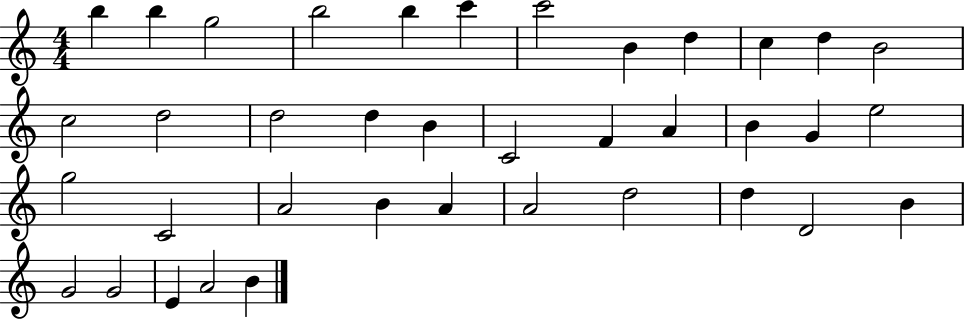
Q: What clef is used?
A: treble